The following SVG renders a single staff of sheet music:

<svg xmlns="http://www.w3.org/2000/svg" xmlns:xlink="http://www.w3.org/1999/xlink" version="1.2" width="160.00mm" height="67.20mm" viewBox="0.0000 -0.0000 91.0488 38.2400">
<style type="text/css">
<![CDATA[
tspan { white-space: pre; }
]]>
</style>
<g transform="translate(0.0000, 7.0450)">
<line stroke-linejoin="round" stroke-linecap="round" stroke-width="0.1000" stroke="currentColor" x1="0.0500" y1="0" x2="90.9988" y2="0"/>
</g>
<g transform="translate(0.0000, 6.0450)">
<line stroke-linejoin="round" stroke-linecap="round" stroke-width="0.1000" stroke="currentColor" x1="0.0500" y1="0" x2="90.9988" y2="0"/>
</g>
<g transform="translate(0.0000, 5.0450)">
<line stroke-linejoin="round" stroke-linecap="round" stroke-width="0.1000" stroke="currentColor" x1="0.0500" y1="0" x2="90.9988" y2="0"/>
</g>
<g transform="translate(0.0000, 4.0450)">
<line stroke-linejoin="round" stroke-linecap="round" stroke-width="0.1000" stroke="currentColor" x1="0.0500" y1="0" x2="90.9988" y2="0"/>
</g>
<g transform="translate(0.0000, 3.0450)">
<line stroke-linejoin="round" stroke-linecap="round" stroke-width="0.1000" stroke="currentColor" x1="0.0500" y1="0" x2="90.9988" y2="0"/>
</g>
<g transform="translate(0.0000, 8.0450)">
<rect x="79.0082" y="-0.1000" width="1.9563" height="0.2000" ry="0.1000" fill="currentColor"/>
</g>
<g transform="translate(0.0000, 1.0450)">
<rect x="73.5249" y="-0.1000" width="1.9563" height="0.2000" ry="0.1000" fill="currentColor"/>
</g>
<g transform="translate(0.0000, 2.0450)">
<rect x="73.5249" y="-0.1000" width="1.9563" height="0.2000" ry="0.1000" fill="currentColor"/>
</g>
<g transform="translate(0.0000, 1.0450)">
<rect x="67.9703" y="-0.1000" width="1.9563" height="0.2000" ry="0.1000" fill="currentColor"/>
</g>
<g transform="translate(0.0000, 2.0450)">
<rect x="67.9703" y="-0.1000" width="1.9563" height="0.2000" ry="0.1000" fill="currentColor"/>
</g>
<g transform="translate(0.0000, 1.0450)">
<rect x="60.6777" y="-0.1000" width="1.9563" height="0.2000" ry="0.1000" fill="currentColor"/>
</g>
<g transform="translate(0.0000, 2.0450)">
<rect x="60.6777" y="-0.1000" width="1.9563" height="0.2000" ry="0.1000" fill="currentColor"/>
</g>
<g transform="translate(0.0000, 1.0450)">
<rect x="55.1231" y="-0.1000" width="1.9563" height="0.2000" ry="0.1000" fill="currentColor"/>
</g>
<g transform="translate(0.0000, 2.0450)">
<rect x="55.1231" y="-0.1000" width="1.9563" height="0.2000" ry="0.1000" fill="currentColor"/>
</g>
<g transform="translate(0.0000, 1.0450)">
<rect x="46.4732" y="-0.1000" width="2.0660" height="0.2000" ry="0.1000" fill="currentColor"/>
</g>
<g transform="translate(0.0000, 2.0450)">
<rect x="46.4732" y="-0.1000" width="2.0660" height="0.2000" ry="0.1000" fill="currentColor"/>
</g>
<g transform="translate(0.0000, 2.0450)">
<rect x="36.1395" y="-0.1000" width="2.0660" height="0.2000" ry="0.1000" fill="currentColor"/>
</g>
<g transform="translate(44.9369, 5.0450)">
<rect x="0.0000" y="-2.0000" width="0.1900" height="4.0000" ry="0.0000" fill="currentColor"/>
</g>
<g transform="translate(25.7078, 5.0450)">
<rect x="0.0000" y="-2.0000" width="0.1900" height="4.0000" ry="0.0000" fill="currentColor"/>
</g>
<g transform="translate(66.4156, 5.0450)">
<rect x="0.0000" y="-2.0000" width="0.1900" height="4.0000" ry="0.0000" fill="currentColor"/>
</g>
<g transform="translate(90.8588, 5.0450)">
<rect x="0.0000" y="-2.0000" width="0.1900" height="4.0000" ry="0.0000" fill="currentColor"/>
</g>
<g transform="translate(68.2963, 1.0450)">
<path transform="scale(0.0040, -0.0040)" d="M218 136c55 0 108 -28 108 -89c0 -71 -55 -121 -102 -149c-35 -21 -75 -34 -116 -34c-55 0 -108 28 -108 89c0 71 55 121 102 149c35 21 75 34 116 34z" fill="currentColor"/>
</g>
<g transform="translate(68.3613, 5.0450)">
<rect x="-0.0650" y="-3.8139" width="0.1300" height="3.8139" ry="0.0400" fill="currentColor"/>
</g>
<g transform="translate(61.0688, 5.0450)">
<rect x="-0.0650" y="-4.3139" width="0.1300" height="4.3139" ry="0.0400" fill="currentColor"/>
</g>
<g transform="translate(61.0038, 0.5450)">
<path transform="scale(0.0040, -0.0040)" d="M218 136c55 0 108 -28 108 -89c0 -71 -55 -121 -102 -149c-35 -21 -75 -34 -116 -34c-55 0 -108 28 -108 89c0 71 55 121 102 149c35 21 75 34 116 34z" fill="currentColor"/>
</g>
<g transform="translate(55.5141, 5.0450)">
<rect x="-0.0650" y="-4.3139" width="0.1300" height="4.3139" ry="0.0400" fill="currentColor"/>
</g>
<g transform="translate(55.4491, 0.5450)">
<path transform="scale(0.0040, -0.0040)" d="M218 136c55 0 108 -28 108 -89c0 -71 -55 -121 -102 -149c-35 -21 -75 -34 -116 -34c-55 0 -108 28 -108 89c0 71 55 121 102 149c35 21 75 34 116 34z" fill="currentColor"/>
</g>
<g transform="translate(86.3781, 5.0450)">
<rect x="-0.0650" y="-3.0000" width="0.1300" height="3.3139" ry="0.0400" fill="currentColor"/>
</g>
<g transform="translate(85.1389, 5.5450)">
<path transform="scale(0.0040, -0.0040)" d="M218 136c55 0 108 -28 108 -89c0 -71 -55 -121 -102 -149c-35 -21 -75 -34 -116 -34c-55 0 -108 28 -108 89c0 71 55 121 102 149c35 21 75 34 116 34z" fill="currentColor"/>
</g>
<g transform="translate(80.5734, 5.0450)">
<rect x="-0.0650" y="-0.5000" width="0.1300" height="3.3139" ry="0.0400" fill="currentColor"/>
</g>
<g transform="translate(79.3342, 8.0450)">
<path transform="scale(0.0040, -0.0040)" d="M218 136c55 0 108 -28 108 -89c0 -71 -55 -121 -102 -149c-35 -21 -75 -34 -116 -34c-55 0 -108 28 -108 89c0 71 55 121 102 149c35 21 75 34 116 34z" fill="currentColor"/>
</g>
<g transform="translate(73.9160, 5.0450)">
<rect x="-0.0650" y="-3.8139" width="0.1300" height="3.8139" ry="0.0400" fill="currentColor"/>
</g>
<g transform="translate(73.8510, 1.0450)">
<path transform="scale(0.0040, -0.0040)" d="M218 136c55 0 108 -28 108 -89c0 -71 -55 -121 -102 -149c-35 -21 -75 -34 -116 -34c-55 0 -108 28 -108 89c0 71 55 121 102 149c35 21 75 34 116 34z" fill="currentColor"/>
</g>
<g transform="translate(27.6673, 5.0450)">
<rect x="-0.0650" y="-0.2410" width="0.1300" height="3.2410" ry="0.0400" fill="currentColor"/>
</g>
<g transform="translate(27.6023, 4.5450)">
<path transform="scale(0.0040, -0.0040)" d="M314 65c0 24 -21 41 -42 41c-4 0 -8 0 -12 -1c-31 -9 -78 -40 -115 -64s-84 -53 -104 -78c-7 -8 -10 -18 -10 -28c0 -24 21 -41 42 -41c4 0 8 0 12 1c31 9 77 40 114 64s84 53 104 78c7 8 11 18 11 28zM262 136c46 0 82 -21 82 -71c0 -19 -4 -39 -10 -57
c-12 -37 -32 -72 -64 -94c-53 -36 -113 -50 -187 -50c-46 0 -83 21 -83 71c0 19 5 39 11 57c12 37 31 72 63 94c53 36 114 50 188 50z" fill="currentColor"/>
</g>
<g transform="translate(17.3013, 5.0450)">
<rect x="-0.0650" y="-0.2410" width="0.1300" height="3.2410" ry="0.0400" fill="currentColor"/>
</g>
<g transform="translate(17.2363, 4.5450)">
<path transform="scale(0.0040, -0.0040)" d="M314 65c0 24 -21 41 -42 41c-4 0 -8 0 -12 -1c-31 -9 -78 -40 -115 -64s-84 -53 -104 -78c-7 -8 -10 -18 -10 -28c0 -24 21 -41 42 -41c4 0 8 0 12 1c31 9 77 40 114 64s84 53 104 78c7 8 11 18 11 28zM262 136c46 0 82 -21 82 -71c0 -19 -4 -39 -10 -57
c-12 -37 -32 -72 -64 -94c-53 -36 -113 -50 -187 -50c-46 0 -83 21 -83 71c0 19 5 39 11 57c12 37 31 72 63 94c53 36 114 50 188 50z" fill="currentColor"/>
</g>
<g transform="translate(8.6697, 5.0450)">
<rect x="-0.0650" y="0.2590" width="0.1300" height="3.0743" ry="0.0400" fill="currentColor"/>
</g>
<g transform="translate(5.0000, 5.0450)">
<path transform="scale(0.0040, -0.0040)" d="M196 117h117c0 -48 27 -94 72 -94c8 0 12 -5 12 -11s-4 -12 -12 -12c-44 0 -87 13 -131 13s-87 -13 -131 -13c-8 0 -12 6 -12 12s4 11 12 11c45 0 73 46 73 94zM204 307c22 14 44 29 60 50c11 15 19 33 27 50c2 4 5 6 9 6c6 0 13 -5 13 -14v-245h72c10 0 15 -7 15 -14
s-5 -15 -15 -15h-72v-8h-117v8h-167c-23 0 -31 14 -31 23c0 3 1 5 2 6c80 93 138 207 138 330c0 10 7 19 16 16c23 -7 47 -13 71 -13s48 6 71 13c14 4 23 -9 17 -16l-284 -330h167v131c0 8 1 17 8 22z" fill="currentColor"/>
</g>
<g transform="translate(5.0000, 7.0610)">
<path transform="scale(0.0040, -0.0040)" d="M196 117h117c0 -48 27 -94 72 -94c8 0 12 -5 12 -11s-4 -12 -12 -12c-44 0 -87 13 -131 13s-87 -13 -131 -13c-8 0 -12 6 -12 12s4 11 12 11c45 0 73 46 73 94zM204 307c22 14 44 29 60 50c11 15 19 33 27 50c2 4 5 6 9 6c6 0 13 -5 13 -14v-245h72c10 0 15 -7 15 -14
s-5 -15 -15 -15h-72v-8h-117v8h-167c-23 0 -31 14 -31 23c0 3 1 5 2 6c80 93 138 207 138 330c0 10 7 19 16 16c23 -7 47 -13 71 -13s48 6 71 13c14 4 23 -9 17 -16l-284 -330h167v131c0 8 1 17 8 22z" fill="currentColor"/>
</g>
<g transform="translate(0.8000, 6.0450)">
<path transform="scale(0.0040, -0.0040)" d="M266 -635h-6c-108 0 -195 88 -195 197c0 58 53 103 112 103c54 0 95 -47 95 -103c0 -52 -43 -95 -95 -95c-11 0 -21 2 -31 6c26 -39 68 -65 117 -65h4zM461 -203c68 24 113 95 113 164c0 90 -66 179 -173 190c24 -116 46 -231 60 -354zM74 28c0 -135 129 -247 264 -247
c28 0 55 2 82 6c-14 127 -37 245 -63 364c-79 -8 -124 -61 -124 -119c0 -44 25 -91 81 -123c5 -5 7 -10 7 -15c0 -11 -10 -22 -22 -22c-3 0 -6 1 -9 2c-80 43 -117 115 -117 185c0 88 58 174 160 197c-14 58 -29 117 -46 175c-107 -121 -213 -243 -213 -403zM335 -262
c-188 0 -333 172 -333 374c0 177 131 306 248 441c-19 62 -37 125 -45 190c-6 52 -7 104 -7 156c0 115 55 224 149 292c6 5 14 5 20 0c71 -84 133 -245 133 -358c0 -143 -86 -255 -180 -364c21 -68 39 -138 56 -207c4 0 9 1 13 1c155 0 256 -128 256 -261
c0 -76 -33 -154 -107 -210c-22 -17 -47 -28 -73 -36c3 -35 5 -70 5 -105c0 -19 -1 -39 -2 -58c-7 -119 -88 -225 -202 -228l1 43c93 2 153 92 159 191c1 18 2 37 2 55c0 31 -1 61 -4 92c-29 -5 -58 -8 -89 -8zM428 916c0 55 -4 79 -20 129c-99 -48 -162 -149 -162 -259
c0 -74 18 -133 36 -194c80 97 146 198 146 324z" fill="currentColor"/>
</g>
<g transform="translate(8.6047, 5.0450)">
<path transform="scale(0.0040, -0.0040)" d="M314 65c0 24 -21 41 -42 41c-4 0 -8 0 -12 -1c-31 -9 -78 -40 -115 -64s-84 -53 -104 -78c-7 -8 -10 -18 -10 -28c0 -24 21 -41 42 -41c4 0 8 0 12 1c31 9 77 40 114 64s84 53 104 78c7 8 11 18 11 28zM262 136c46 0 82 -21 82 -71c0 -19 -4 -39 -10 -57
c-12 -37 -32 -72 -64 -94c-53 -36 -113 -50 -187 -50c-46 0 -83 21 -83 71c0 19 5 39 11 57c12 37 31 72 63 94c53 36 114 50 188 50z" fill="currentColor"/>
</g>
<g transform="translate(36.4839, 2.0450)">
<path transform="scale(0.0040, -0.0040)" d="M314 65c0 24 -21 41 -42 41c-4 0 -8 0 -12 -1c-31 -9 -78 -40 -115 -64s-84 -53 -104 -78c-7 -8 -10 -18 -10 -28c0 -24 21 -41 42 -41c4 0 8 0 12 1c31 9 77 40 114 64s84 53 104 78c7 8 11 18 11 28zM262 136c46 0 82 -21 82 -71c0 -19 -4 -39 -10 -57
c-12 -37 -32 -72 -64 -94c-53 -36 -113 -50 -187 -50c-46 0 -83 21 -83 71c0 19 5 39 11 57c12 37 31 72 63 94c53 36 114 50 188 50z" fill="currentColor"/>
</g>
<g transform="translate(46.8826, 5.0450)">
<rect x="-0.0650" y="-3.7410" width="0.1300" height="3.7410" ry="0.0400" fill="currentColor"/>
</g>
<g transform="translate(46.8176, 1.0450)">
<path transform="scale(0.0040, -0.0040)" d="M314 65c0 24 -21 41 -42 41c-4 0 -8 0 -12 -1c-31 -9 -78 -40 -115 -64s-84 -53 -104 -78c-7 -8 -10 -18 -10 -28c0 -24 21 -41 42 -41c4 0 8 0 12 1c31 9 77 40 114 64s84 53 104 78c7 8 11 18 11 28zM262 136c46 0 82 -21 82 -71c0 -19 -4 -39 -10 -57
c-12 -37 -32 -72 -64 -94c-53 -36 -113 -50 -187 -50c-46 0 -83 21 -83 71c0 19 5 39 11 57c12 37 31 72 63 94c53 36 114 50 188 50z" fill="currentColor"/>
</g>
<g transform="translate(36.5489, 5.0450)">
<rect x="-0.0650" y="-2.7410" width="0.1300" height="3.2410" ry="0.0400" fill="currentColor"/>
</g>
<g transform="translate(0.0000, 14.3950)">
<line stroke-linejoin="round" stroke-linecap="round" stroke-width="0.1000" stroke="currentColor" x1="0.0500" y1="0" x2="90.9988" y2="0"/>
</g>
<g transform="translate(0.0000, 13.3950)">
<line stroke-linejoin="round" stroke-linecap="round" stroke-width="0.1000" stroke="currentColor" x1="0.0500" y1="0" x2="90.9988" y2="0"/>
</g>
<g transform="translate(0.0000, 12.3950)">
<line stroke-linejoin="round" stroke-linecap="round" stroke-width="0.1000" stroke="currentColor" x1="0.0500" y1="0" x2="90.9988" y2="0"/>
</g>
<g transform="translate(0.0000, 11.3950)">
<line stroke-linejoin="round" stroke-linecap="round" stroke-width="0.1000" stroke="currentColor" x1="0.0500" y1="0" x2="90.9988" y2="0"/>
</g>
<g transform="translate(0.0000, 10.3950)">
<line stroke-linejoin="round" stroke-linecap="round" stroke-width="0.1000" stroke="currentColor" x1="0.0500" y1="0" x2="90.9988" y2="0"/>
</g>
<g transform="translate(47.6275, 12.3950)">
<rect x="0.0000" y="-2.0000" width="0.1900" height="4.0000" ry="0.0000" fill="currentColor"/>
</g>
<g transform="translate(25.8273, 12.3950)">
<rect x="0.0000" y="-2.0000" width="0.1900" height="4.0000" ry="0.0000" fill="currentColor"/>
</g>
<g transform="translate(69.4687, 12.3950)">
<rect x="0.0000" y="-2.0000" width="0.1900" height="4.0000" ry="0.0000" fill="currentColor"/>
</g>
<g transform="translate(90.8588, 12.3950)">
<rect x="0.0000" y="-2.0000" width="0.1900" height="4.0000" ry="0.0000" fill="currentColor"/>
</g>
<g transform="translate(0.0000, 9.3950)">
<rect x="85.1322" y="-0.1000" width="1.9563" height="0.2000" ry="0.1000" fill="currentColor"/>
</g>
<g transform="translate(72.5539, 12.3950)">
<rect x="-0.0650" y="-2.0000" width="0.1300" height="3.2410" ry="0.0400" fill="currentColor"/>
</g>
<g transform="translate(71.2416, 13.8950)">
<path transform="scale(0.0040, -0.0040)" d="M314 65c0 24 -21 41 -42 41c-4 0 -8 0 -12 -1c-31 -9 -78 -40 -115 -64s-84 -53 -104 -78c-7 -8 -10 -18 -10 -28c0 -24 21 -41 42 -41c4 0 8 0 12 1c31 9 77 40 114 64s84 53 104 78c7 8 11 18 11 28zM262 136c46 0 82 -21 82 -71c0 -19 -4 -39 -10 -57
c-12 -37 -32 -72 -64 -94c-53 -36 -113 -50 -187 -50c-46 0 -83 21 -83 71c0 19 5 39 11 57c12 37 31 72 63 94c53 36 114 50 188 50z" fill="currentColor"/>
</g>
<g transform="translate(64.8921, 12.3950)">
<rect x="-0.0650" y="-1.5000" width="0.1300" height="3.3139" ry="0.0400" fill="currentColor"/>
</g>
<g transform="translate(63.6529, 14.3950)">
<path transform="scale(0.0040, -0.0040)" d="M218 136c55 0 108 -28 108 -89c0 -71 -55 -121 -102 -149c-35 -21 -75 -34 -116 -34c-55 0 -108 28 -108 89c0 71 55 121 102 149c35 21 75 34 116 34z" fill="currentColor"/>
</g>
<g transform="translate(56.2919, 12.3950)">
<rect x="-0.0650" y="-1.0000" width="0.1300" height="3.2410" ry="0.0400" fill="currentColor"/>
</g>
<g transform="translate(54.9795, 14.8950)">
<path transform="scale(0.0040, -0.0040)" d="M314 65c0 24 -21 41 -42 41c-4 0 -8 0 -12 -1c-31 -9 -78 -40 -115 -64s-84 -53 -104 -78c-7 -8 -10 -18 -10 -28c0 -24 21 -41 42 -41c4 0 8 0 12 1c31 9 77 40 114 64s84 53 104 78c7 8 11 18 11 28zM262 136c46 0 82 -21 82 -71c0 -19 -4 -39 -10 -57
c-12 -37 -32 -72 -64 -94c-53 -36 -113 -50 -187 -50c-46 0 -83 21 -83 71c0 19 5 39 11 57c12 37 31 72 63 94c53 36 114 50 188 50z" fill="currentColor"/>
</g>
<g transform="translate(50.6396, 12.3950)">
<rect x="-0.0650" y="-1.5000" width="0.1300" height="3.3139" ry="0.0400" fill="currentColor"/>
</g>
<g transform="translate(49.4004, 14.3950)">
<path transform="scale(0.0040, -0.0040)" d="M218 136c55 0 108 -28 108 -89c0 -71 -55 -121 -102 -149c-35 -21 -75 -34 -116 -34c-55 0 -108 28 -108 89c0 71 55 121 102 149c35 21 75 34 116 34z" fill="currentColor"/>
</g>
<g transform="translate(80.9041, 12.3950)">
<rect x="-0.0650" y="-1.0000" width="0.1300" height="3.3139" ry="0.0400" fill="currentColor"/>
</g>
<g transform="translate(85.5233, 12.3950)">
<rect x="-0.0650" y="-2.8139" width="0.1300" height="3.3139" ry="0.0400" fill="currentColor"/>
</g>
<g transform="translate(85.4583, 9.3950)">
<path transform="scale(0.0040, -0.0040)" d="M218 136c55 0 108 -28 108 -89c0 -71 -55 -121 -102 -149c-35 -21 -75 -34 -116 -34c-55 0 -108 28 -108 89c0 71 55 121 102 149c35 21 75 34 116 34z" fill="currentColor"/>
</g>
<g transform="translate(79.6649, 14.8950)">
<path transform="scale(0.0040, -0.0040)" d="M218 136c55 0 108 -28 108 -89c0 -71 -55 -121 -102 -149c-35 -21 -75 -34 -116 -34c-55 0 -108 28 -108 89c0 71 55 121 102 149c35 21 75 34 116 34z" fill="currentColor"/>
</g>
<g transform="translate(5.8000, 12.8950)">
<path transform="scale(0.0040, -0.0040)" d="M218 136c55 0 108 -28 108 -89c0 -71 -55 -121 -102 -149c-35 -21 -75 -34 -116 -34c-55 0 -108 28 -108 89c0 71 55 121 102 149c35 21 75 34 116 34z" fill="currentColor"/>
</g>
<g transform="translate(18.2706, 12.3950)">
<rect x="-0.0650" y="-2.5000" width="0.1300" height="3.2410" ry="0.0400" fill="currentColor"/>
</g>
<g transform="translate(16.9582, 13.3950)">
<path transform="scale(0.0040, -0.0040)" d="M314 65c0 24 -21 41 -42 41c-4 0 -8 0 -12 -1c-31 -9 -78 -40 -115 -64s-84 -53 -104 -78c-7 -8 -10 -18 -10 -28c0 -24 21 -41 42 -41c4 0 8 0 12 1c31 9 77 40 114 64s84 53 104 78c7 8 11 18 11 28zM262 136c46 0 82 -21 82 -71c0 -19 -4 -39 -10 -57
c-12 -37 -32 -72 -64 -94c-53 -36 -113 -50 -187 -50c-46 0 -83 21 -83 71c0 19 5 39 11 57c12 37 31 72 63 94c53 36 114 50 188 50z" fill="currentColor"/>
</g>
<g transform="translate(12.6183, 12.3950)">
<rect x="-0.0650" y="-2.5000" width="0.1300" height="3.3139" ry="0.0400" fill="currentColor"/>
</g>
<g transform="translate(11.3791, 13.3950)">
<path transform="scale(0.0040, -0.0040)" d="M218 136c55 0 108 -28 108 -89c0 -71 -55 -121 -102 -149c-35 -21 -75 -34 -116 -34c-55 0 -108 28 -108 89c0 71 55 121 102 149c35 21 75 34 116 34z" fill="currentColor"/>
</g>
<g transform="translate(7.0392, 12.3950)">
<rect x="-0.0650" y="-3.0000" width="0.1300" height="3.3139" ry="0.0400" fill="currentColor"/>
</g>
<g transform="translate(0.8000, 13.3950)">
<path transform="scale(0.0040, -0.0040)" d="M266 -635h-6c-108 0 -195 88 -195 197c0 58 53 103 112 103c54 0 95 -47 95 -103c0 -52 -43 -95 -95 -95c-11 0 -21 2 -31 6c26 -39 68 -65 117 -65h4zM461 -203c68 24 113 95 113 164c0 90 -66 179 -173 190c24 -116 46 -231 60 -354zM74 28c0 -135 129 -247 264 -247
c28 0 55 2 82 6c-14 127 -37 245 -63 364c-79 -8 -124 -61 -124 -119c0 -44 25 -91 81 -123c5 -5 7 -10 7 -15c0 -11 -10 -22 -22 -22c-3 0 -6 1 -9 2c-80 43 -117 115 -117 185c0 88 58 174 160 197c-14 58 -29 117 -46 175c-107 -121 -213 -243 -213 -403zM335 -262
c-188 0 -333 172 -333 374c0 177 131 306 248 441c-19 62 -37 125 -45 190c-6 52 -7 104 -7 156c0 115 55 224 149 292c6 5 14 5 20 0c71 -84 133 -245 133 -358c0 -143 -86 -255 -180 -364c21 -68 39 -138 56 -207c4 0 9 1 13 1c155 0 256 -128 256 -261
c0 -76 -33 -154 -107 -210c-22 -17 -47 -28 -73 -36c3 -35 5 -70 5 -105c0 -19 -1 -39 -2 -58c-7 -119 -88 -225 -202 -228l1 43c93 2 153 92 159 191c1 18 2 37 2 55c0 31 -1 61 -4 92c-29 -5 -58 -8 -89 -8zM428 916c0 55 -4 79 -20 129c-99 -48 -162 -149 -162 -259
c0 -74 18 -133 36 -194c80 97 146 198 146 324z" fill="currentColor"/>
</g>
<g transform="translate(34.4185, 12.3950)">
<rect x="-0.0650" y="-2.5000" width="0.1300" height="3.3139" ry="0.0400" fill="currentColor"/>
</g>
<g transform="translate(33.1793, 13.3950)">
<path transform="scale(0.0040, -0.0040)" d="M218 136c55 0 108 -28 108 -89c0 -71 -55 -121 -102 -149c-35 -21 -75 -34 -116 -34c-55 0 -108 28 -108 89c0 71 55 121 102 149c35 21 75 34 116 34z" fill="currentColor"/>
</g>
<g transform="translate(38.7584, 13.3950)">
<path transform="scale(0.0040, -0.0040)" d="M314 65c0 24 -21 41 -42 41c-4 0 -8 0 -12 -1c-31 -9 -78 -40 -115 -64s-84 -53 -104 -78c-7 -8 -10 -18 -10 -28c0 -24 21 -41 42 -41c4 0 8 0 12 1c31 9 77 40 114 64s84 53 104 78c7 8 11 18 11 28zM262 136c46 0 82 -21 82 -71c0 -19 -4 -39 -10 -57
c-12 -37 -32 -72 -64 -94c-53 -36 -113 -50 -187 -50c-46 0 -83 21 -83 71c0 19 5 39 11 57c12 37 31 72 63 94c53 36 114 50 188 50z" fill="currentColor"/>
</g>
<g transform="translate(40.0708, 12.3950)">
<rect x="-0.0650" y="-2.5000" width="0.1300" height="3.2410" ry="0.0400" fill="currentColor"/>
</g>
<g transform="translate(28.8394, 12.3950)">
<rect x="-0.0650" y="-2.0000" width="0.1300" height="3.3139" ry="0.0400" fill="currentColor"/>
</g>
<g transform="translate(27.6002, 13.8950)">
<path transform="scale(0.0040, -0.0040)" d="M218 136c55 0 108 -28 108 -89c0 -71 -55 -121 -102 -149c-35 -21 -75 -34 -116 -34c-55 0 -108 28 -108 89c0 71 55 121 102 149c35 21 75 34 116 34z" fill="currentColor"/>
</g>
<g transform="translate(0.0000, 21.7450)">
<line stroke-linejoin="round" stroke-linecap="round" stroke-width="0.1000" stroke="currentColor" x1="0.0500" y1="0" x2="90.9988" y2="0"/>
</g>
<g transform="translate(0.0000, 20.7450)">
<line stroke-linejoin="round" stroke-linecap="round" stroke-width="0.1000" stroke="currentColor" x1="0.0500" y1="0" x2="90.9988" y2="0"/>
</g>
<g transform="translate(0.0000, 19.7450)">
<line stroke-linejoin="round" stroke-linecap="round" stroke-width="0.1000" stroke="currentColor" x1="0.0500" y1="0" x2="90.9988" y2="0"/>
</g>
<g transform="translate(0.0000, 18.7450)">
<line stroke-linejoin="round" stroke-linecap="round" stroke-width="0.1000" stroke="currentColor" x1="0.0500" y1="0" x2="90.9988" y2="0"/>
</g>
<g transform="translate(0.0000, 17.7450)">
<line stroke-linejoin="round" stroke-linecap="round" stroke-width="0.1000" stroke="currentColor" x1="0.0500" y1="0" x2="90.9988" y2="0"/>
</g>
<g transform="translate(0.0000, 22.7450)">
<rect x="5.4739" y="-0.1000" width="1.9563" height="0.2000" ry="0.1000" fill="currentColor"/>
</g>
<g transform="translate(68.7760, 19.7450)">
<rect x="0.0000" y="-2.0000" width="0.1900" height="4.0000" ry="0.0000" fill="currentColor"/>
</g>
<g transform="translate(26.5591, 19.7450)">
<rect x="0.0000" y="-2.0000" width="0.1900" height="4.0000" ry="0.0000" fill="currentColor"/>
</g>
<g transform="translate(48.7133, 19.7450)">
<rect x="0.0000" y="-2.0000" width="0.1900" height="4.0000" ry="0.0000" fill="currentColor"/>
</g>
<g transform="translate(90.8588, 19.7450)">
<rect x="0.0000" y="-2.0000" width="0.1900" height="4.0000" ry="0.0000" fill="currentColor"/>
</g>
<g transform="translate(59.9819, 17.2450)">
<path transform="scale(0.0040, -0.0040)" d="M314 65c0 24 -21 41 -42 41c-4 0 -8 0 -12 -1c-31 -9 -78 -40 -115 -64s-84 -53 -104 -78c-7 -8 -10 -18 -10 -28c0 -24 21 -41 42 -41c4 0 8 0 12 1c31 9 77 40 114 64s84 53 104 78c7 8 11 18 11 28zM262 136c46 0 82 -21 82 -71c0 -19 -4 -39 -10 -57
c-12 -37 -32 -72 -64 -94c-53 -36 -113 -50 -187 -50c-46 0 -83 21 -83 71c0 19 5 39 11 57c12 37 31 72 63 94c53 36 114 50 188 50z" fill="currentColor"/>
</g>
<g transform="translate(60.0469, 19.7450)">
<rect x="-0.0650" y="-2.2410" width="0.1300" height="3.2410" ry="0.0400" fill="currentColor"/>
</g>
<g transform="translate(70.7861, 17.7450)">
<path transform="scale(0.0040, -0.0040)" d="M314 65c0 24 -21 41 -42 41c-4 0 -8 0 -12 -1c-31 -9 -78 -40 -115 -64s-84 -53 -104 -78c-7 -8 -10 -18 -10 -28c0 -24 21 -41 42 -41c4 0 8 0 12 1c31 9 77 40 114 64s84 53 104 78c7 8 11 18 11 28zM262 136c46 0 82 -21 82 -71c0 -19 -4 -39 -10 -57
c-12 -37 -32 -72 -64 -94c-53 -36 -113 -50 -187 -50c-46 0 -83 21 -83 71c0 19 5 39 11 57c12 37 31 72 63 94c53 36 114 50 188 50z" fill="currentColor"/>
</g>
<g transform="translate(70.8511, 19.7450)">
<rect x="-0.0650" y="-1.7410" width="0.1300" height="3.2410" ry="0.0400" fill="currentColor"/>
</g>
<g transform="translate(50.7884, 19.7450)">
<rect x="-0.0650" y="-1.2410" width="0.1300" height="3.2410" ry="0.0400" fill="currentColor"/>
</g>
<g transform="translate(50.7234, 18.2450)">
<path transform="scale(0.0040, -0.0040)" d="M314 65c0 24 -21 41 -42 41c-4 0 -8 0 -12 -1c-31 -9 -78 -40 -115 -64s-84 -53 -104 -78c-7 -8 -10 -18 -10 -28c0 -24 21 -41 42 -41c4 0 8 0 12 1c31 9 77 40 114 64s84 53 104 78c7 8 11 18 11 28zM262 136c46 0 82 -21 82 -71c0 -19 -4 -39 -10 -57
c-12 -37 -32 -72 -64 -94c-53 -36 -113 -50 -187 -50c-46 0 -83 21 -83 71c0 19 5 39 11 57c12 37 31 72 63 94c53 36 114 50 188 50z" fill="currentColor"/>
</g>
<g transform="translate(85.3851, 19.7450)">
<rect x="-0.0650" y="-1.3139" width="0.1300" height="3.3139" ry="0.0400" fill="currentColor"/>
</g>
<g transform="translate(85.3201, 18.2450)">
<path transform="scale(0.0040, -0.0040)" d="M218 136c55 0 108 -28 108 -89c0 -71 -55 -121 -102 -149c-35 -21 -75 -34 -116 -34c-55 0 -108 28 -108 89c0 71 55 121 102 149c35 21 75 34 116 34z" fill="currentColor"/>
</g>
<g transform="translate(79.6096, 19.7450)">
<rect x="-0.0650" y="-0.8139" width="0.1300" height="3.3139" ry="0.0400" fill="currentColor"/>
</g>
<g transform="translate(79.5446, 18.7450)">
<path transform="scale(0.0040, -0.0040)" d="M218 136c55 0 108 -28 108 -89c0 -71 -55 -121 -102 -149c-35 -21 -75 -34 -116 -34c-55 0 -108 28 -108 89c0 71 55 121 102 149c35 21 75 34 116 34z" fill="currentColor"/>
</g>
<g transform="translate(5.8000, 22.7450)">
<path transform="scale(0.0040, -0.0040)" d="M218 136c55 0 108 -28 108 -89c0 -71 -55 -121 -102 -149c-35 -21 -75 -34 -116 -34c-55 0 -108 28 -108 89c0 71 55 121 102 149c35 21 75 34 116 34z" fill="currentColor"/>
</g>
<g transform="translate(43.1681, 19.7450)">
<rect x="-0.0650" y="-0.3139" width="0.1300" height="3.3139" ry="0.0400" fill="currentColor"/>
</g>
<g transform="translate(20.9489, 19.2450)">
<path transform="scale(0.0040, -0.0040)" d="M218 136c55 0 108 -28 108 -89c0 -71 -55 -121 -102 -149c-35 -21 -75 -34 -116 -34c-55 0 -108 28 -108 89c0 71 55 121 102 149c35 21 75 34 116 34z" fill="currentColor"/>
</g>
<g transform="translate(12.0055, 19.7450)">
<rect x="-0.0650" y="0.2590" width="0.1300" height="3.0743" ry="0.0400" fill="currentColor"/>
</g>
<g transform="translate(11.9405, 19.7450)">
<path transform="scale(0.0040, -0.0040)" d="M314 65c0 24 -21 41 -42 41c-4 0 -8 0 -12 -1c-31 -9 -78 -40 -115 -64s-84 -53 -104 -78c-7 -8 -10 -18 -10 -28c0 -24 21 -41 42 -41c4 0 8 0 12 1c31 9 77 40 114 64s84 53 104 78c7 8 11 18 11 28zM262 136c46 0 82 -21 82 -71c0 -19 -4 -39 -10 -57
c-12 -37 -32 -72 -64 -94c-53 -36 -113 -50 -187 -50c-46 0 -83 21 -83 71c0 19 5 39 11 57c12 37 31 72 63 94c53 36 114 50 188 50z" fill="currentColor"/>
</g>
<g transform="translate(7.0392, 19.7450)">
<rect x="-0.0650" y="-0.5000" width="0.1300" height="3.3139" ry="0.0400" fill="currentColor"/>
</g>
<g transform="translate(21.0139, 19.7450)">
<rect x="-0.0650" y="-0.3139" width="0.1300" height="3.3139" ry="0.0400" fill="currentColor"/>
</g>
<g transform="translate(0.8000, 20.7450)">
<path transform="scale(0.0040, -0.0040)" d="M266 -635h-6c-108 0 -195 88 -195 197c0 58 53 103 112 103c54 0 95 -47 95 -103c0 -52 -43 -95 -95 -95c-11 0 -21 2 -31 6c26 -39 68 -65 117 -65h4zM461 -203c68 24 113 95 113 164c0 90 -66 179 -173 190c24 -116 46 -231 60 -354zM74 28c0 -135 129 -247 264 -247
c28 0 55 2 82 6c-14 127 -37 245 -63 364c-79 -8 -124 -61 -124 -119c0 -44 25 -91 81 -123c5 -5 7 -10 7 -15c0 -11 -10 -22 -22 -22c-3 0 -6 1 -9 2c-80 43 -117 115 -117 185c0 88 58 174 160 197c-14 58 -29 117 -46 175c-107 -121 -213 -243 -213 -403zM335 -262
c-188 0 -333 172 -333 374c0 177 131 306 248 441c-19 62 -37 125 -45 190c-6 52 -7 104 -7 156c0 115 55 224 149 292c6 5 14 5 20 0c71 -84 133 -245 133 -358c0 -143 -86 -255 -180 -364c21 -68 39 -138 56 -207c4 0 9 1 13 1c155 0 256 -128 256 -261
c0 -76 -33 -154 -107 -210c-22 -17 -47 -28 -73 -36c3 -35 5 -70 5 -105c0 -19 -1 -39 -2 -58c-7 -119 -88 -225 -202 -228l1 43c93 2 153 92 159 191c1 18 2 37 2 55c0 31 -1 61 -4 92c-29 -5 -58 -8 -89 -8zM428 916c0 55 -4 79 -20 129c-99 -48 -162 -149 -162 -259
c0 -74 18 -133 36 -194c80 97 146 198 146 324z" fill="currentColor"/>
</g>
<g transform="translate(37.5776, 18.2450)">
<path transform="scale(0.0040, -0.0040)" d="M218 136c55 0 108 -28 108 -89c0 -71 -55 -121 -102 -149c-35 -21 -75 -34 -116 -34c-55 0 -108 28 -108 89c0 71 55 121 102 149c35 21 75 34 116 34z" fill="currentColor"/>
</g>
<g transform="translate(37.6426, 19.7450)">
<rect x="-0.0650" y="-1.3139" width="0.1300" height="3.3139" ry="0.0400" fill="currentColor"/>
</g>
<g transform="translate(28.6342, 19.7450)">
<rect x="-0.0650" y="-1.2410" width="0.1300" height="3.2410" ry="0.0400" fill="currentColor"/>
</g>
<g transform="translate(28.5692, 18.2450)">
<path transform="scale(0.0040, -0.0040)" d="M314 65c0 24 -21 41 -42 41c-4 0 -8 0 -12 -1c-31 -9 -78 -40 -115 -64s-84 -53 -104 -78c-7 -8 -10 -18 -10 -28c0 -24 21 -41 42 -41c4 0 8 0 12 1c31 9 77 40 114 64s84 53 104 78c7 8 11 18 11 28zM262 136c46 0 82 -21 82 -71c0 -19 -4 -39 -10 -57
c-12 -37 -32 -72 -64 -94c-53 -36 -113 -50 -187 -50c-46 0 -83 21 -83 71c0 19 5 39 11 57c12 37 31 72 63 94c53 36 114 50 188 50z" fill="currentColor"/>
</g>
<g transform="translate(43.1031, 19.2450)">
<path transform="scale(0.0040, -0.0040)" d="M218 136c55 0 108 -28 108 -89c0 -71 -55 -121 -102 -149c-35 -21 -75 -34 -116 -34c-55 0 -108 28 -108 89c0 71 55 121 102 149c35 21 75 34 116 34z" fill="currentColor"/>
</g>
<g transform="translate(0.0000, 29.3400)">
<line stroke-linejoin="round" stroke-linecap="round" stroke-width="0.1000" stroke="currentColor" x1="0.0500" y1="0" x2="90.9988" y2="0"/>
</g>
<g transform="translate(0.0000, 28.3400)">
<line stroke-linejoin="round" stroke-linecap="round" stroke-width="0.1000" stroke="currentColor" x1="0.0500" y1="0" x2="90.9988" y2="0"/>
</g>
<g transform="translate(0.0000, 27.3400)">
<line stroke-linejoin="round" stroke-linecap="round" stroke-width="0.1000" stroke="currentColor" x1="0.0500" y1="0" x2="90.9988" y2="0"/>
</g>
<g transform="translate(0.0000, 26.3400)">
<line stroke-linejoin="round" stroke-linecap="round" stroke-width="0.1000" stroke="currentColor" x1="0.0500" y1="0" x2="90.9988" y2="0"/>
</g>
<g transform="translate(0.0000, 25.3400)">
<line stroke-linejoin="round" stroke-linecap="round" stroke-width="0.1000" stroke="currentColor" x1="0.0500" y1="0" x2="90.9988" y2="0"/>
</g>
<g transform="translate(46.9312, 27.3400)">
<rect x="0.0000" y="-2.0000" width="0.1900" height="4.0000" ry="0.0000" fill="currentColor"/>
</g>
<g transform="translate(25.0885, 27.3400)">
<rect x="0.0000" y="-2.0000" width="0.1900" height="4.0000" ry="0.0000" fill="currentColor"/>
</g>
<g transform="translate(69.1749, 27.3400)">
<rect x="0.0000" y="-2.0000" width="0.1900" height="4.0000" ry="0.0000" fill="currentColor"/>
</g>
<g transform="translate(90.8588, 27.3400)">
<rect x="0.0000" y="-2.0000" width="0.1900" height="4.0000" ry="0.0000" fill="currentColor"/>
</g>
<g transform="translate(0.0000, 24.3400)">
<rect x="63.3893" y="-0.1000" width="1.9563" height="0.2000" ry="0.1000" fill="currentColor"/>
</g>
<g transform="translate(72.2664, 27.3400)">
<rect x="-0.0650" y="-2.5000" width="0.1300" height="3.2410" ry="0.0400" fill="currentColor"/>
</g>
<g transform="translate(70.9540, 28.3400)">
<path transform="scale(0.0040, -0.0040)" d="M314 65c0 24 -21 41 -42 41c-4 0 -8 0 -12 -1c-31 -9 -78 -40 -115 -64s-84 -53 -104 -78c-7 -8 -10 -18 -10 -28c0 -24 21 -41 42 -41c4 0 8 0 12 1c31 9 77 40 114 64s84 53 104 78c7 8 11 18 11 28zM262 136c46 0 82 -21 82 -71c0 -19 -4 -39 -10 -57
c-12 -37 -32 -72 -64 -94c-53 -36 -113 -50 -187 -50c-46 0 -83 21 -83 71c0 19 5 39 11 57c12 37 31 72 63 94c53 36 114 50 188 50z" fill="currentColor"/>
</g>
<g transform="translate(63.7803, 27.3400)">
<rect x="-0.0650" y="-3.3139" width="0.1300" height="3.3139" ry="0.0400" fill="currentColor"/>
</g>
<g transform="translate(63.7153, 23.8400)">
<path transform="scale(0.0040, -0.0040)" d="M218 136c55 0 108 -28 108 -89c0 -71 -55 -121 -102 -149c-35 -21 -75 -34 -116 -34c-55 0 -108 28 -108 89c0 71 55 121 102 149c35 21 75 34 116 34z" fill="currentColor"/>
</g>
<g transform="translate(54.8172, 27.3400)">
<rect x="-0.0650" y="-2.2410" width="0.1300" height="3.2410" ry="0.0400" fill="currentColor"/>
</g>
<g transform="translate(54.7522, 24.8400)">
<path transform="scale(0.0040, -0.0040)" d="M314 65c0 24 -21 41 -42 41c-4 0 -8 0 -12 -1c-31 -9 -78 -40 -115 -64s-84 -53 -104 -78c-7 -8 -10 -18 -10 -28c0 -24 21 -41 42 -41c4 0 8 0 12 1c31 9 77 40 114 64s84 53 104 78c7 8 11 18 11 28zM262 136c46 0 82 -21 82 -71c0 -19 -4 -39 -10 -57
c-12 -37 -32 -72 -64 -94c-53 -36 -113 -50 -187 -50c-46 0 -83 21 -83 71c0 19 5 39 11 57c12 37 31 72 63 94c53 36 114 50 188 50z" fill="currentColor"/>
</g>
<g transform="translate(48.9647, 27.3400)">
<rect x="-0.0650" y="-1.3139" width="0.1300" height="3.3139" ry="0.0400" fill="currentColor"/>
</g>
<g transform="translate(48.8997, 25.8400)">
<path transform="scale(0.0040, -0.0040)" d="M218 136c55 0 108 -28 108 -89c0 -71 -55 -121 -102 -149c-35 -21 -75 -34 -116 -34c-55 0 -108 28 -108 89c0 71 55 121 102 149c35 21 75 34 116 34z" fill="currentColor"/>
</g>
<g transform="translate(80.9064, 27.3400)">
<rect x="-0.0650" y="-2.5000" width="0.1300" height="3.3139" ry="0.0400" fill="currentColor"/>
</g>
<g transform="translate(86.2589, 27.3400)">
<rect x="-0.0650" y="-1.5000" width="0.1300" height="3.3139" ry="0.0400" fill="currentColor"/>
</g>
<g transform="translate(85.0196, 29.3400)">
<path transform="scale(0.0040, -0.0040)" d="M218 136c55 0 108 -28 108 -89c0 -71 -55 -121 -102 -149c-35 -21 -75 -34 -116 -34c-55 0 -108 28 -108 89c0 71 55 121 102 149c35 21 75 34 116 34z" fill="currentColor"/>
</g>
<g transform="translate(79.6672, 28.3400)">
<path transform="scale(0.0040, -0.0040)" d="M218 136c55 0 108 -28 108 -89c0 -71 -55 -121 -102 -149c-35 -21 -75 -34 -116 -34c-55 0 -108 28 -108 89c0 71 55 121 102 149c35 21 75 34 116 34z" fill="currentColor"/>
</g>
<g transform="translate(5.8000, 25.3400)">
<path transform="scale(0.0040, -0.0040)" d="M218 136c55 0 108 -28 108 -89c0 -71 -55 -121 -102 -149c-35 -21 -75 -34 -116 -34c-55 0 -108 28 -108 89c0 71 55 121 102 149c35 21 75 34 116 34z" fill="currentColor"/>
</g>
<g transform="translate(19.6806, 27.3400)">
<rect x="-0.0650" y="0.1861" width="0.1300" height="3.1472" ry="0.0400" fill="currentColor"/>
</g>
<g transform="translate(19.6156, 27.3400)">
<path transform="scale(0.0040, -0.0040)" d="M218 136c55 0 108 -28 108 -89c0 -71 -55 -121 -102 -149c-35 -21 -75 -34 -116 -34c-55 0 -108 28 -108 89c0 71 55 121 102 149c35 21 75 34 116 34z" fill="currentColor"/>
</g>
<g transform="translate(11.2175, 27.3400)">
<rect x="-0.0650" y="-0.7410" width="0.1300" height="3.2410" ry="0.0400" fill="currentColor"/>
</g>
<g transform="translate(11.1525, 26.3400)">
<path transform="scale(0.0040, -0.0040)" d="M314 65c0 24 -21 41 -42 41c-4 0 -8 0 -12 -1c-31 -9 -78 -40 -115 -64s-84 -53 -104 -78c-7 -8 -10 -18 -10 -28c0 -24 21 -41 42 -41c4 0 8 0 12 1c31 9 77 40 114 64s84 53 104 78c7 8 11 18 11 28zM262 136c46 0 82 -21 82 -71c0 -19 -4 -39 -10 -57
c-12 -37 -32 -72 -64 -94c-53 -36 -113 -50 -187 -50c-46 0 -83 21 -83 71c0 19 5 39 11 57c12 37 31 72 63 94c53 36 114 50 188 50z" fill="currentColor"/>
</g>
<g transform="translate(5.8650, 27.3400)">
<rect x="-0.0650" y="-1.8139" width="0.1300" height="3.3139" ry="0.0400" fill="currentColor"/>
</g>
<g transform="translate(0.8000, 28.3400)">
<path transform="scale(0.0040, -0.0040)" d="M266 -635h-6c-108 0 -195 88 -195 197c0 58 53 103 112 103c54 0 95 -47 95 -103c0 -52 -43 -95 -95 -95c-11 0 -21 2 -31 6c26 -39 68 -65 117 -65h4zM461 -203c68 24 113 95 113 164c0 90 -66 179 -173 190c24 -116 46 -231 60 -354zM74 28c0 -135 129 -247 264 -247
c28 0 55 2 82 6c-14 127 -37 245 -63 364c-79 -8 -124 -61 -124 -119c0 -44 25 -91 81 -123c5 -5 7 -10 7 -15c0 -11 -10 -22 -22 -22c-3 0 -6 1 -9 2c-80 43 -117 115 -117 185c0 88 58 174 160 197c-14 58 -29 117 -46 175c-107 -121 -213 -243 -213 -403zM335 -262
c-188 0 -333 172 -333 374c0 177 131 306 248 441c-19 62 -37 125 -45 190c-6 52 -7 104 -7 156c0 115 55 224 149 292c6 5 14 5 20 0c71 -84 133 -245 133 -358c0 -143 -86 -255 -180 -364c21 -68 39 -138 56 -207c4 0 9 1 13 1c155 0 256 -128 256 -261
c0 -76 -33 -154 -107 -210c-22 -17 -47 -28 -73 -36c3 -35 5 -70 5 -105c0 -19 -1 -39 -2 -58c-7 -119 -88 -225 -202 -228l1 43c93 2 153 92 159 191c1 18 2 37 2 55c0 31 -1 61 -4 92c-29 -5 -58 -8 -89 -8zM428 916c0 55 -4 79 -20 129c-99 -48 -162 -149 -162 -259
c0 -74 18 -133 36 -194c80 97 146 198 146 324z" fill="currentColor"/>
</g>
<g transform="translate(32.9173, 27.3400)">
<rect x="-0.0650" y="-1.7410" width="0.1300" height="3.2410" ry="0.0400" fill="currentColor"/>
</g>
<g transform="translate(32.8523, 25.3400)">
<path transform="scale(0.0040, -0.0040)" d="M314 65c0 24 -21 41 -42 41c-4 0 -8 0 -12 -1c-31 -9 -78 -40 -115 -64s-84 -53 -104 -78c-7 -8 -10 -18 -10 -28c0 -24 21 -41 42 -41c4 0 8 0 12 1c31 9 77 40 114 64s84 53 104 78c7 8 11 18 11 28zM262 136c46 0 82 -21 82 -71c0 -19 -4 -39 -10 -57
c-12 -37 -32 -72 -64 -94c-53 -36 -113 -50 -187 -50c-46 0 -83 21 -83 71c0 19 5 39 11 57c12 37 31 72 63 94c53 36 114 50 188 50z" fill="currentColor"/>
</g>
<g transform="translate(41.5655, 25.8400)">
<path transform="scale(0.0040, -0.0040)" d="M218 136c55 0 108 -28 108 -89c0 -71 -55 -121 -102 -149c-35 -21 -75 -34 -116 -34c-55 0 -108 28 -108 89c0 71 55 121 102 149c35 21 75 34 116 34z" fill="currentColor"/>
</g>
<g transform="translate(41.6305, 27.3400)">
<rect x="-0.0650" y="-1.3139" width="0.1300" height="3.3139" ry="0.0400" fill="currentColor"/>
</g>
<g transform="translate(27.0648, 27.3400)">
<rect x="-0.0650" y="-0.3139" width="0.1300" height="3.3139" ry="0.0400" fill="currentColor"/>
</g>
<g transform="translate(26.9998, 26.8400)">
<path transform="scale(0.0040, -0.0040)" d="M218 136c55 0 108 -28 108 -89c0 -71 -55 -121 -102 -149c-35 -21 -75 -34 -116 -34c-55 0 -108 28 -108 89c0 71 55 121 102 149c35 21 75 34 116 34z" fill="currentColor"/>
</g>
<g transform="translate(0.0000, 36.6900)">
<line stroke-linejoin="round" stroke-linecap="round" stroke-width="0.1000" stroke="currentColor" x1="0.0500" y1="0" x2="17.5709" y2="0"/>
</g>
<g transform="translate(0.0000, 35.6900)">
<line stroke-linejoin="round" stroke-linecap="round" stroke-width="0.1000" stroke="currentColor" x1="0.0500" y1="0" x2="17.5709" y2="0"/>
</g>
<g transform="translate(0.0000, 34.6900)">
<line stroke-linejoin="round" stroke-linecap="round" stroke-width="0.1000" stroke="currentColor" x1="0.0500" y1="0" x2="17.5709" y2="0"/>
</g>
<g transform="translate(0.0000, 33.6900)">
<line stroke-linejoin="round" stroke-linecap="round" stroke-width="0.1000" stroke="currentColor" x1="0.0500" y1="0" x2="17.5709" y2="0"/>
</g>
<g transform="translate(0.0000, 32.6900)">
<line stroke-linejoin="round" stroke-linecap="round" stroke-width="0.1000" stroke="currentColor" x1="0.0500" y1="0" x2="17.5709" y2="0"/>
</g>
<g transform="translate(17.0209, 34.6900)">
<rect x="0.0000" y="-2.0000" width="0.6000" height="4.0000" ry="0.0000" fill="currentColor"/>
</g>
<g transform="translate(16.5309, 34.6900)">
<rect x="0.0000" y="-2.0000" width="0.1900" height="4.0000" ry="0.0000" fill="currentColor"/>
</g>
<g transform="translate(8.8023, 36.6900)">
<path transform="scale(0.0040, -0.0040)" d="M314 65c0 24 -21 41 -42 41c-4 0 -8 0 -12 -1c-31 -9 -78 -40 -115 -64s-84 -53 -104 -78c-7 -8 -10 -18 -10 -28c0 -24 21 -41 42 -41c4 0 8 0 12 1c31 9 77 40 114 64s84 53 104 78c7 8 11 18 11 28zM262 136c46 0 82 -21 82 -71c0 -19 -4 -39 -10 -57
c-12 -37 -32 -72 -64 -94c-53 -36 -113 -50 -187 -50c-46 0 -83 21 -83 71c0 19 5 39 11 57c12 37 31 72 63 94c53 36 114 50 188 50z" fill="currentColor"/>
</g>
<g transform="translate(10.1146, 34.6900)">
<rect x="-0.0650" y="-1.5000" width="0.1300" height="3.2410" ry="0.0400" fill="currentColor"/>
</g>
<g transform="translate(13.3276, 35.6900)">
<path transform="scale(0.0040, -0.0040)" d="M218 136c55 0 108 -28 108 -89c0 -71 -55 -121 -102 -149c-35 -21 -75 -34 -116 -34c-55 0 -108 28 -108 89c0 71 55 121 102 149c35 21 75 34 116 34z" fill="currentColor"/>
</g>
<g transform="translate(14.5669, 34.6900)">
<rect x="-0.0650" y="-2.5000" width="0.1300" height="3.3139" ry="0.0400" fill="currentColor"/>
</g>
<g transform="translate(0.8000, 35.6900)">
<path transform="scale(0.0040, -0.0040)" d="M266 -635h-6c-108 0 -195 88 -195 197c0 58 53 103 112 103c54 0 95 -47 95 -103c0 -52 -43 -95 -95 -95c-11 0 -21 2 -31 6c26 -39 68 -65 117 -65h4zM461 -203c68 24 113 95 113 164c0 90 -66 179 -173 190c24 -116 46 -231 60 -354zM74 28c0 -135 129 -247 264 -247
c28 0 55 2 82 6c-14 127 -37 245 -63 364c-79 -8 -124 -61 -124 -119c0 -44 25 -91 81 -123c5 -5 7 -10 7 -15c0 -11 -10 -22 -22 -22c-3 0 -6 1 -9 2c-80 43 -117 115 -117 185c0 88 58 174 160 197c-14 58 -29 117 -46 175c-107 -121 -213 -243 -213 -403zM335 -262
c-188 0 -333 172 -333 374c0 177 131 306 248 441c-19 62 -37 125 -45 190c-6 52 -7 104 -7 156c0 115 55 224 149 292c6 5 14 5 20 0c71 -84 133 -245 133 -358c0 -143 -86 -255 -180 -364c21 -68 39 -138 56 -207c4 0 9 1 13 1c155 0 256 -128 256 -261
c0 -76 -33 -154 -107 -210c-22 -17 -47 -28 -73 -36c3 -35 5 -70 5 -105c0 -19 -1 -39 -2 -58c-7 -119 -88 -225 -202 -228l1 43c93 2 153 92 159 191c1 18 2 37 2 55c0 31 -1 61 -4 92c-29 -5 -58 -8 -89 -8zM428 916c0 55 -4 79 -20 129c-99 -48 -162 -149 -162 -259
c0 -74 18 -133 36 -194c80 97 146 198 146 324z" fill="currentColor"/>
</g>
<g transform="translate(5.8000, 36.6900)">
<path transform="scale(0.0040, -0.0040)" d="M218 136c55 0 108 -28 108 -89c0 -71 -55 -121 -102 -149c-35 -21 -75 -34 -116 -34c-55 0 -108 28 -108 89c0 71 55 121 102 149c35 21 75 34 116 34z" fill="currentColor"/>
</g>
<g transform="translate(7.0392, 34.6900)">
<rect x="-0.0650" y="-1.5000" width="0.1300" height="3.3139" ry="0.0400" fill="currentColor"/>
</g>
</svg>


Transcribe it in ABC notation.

X:1
T:
M:4/4
L:1/8
K:C
B4 c4 | c4 a4 | c'4 d'2 d'2 | c'2 c'2 C2 A2 |
A2 G2 G4 | F2 G2 G4 | E2 D4 E2 | F4 D2 a2 |
C2 B4 c2 | e4 e2 c2 | e4 g4 | f4 d2 e2 |
f2 d4 B2 | c2 f4 e2 | e2 g4 b2 | G4 G2 E2 |
E2 E4 G2 |]